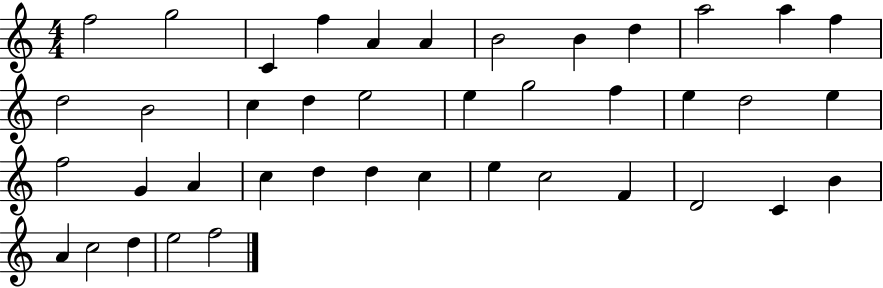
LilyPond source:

{
  \clef treble
  \numericTimeSignature
  \time 4/4
  \key c \major
  f''2 g''2 | c'4 f''4 a'4 a'4 | b'2 b'4 d''4 | a''2 a''4 f''4 | \break d''2 b'2 | c''4 d''4 e''2 | e''4 g''2 f''4 | e''4 d''2 e''4 | \break f''2 g'4 a'4 | c''4 d''4 d''4 c''4 | e''4 c''2 f'4 | d'2 c'4 b'4 | \break a'4 c''2 d''4 | e''2 f''2 | \bar "|."
}